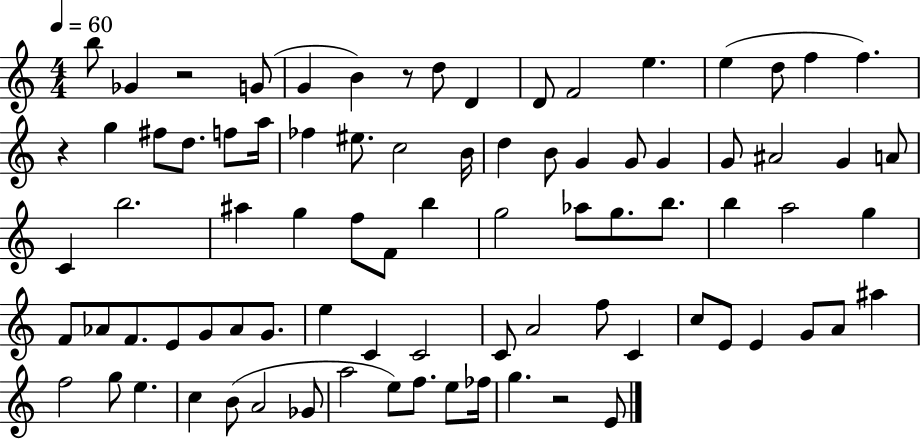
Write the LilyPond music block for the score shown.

{
  \clef treble
  \numericTimeSignature
  \time 4/4
  \key c \major
  \tempo 4 = 60
  b''8 ges'4 r2 g'8( | g'4 b'4) r8 d''8 d'4 | d'8 f'2 e''4. | e''4( d''8 f''4 f''4.) | \break r4 g''4 fis''8 d''8. f''8 a''16 | fes''4 eis''8. c''2 b'16 | d''4 b'8 g'4 g'8 g'4 | g'8 ais'2 g'4 a'8 | \break c'4 b''2. | ais''4 g''4 f''8 f'8 b''4 | g''2 aes''8 g''8. b''8. | b''4 a''2 g''4 | \break f'8 aes'8 f'8. e'8 g'8 aes'8 g'8. | e''4 c'4 c'2 | c'8 a'2 f''8 c'4 | c''8 e'8 e'4 g'8 a'8 ais''4 | \break f''2 g''8 e''4. | c''4 b'8( a'2 ges'8 | a''2 e''8) f''8. e''8 fes''16 | g''4. r2 e'8 | \break \bar "|."
}